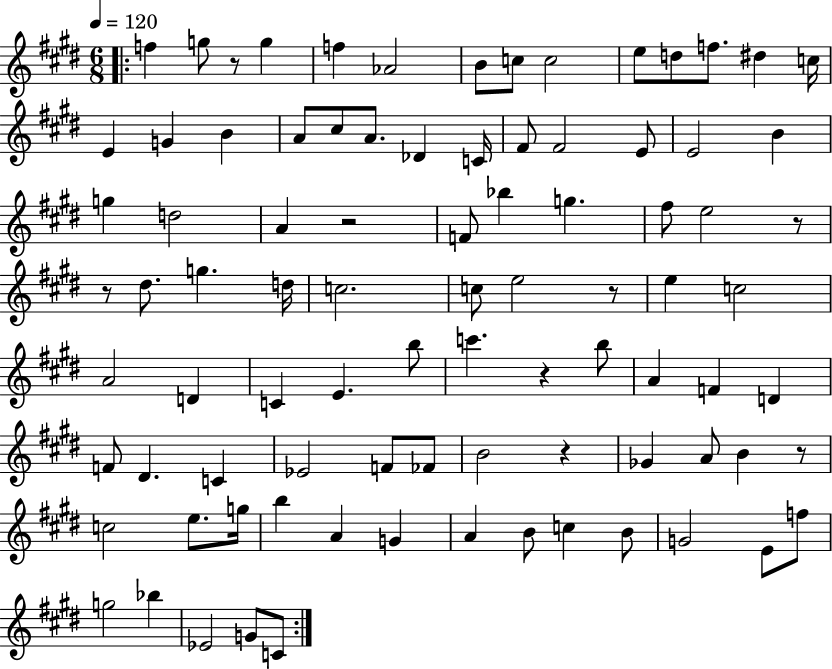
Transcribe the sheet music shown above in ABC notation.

X:1
T:
M:6/8
L:1/8
Q:1/4=120
K:E
|: =f2 =g z =g2 | =f2 _A4 | B =c =c4 | e =d =f3/2 ^d2 =c/2 |
E2 =G2 B2 | A c A3/2 _D2 =C/2 | F F4 E | E4 B2 |
=g2 =d4 | A2 z4 | =F _b2 =g3 | f e4 z |
z d3/2 =g3 =d/2 | =c6 | =c e4 z | e2 =c4 |
A4 =D2 | =C2 E3 b | =c'3 z2 b | A2 =F2 =D2 |
=F D3 =C2 | _E4 =F _F | B4 z2 | _G2 A B2 z |
=c4 e3/2 =g/2 | b2 A2 =G2 | A2 B =c2 B | =G4 E =f |
=g4 _b2 | _E4 =G =C :|